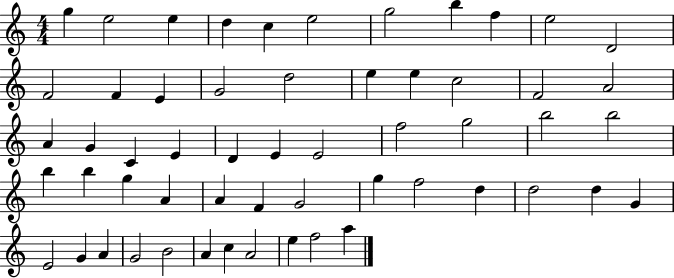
G5/q E5/h E5/q D5/q C5/q E5/h G5/h B5/q F5/q E5/h D4/h F4/h F4/q E4/q G4/h D5/h E5/q E5/q C5/h F4/h A4/h A4/q G4/q C4/q E4/q D4/q E4/q E4/h F5/h G5/h B5/h B5/h B5/q B5/q G5/q A4/q A4/q F4/q G4/h G5/q F5/h D5/q D5/h D5/q G4/q E4/h G4/q A4/q G4/h B4/h A4/q C5/q A4/h E5/q F5/h A5/q